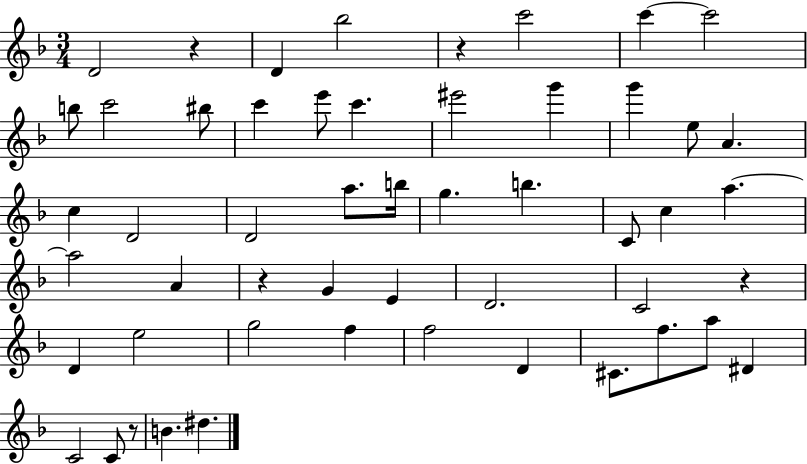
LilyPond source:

{
  \clef treble
  \numericTimeSignature
  \time 3/4
  \key f \major
  d'2 r4 | d'4 bes''2 | r4 c'''2 | c'''4~ c'''2 | \break b''8 c'''2 bis''8 | c'''4 e'''8 c'''4. | eis'''2 g'''4 | g'''4 e''8 a'4. | \break c''4 d'2 | d'2 a''8. b''16 | g''4. b''4. | c'8 c''4 a''4.~ | \break a''2 a'4 | r4 g'4 e'4 | d'2. | c'2 r4 | \break d'4 e''2 | g''2 f''4 | f''2 d'4 | cis'8. f''8. a''8 dis'4 | \break c'2 c'8 r8 | b'4. dis''4. | \bar "|."
}